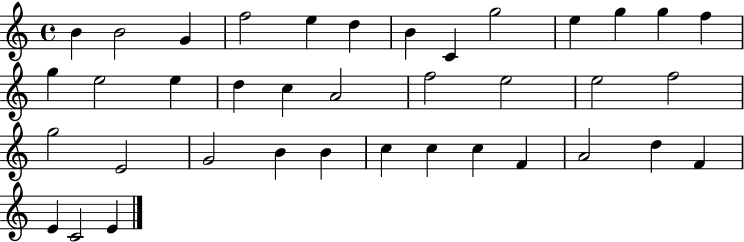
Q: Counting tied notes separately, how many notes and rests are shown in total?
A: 38